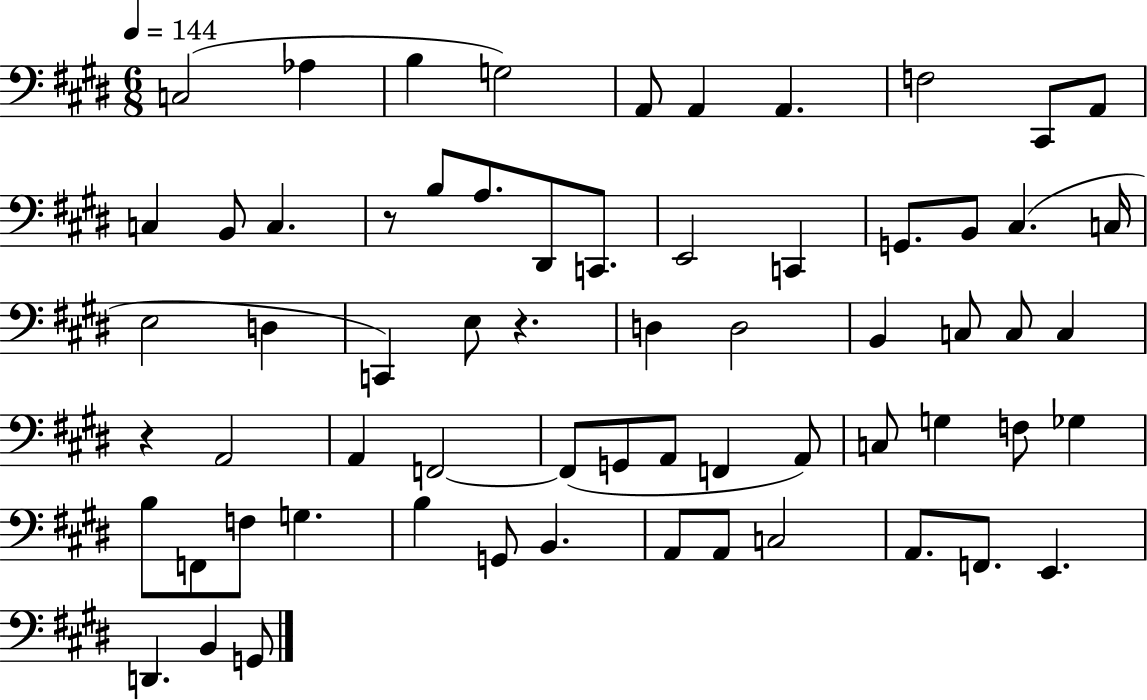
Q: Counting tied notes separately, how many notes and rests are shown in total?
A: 64